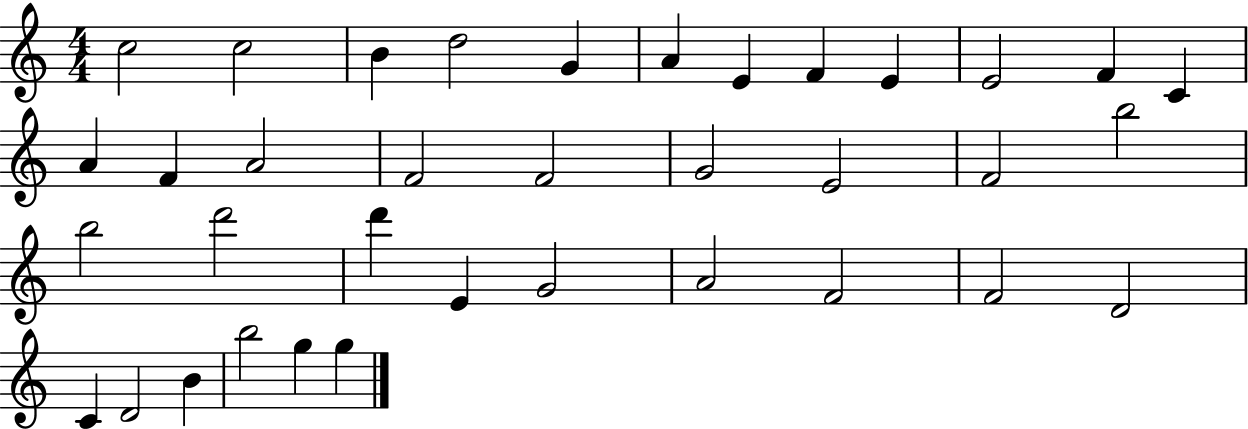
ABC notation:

X:1
T:
M:4/4
L:1/8
K:C
c4 c4 | B2 d4 G2 | A2 E2 F2 E2 | E4 F2 C2 |
A2 F2 A4 | F4 F4 | G4 E4 | F4 b4 |
b4 d'4 | d'2 E2 G4 | A4 F4 | F4 D4 |
C2 D4 B2 | b4 g2 g2 |]